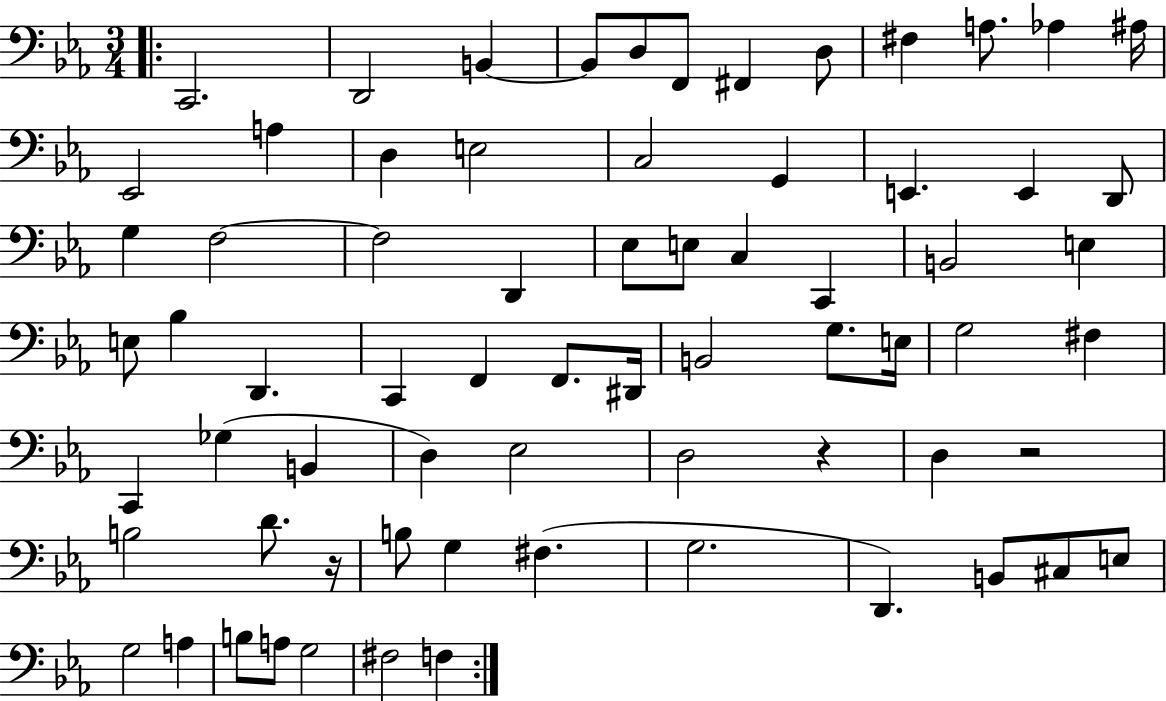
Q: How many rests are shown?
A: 3